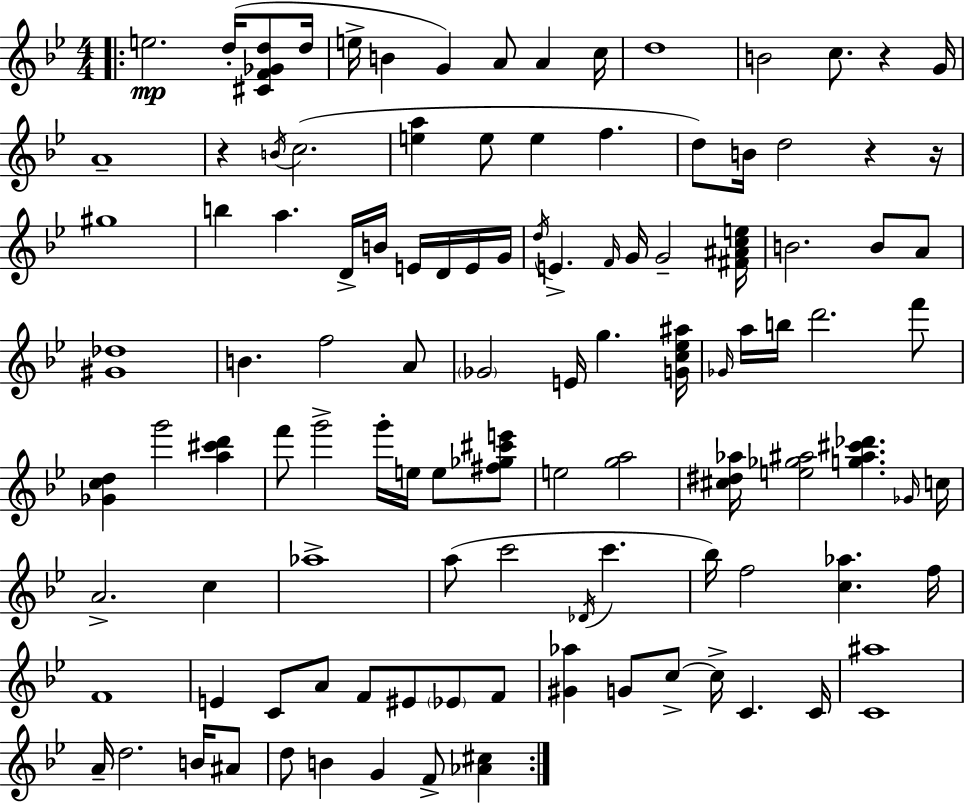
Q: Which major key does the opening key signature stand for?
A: Bb major